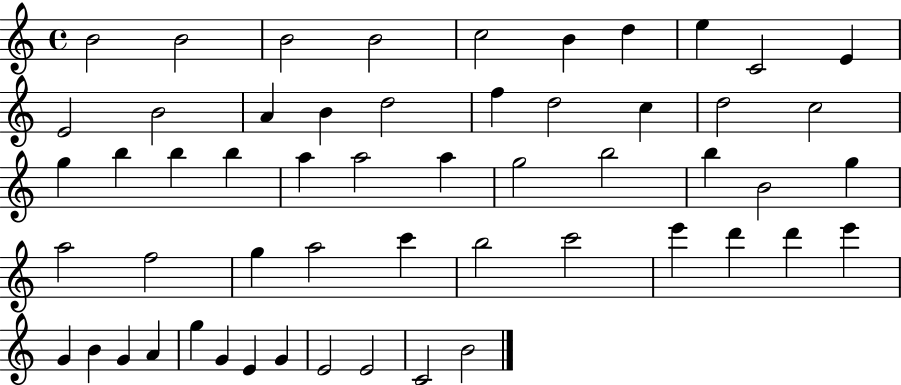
B4/h B4/h B4/h B4/h C5/h B4/q D5/q E5/q C4/h E4/q E4/h B4/h A4/q B4/q D5/h F5/q D5/h C5/q D5/h C5/h G5/q B5/q B5/q B5/q A5/q A5/h A5/q G5/h B5/h B5/q B4/h G5/q A5/h F5/h G5/q A5/h C6/q B5/h C6/h E6/q D6/q D6/q E6/q G4/q B4/q G4/q A4/q G5/q G4/q E4/q G4/q E4/h E4/h C4/h B4/h